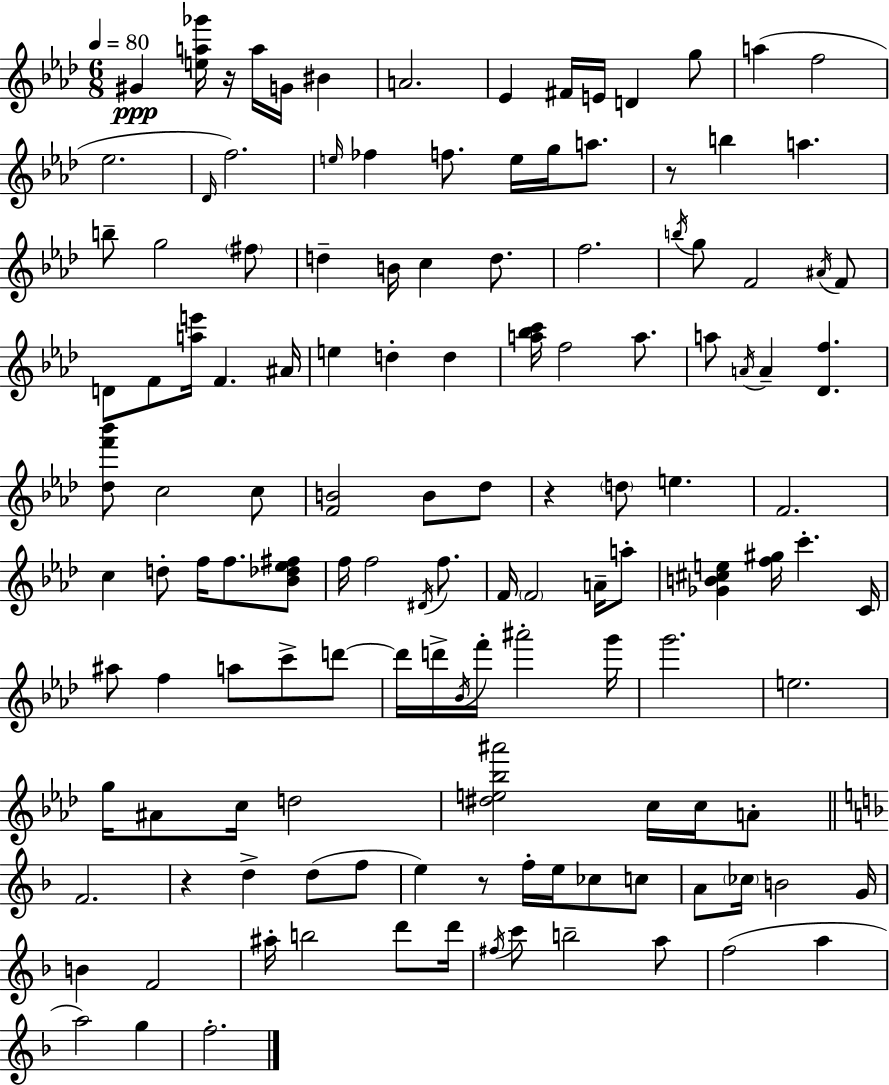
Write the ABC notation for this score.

X:1
T:
M:6/8
L:1/8
Q:1/4=80
K:Ab
!ppp!^G2 [=e=a_g']/2 z/2 =a/2 =G/2 ^B2 | =A6 | E2 ^F/2 =E/2 =D2 g | (=a2 f4 |
e6 | {D/2} f6) | {=e/2} _f2 =f3/2 =e/2 g/2 =a3/2 | z =b2 =a3 |
!tenuto!=b g4 ^f | !tenuto!=d2 =B/2 c2 =d3/2 | f6 | {/=b/2} g F4 {/^A/2} F |
=D F [=a=e']/2 F3 ^A/2 | =e2 .=d2 =d2 | [=abc']/2 f4 =a3/2 | =a {/=A/2} !tenuto!=A2 [Df]3 |
[df'b'] c4 c | [F=B]4 =B d | z2 =d =e3 | F6 |
c2 .=d f/2 f3/2 [B_de^f] | f/2 f4 {/^D/2} f3/2 | F/2 F4 !tenuto!=A/2 .=a | [_G=B^c=e]2 [f^g]/2 .=c'3 =C/2 |
^a f2 =a !accent!c' =d'- | =d'/2 !accent!=d'/2 {/B/2} .f'/2 .^a'4 g'/2 | g'6 | =e6 |
g/2 ^A c/2 =d4 | [^d=eb^a']4 c/2 c/2 .=A ||
K:F
F6 | z2 !accent!d2 (d f | e2) z .f/2 e/2 _c =c | A _c/2 =B4 G/2 |
=B2 F4 | .^a/2 =b4 d' d'/2 | {/^f/2} c' !tenuto!=b4 a | (f4 a2 |
a4) g2 | .f6 |]